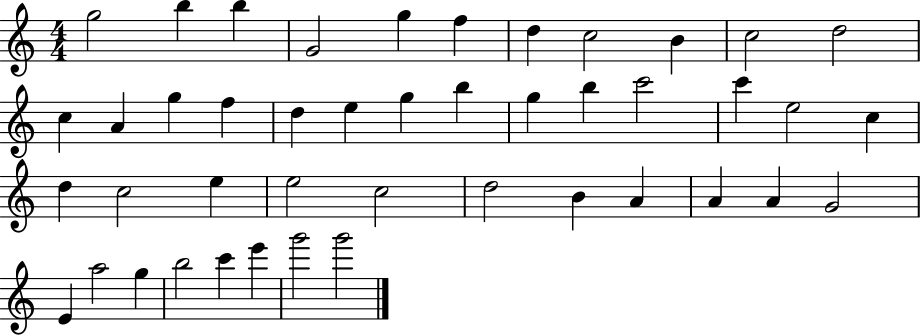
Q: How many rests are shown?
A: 0